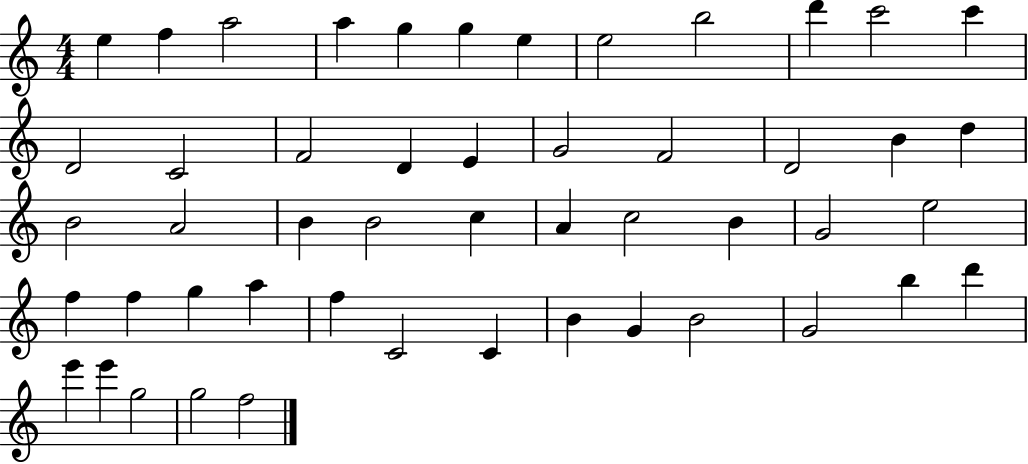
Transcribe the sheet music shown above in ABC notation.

X:1
T:
M:4/4
L:1/8
K:C
e2 f2 a4 | a2 g2 g2 e2 | e4 b4 | d'2 c'4 c'2 |
D4 C4 | F4 D2 E2 | G4 F4 | D4 B2 d2 |
B4 A4 | B2 B4 c2 | A2 c4 B2 | G4 e4 |
f2 f2 g2 a2 | f2 C4 C2 | B2 G2 B4 | G4 b2 d'2 |
e'2 e'2 g4 | g4 f4 |]